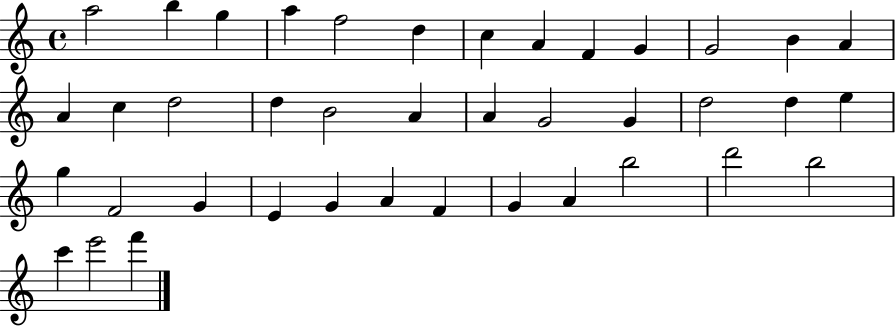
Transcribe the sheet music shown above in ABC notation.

X:1
T:
M:C
L:1/8
K:C
a4 b2 g2 | a2 f4 d2 | c2 A2 F2 G2 | G4 B2 A2 |
A2 c2 d4 | d2 B4 A2 | A2 G4 G2 | d4 d2 e2 |
g2 F4 G2 | E2 G2 A2 F2 | G2 A2 b4 | d'4 b4 |
c'2 e'4 f'2 |]